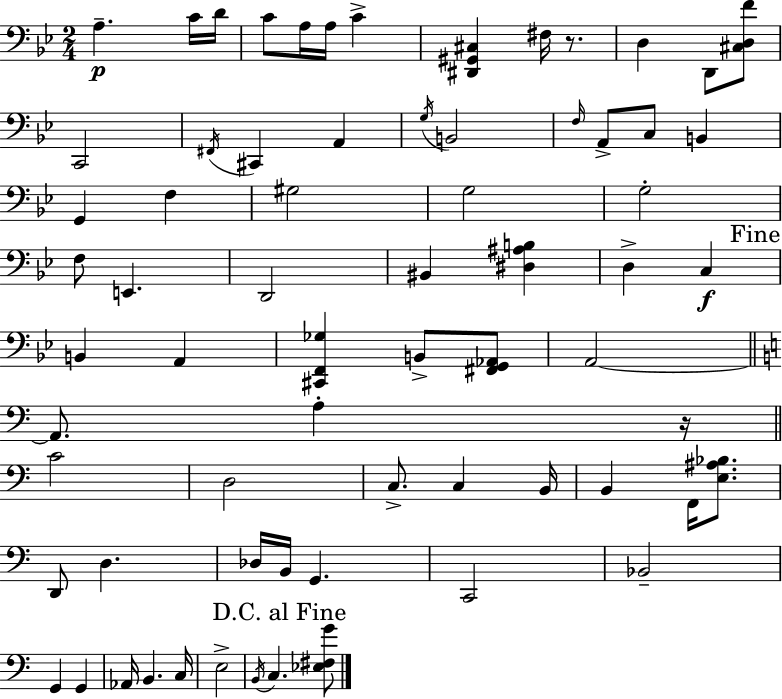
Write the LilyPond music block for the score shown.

{
  \clef bass
  \numericTimeSignature
  \time 2/4
  \key g \minor
  a4.--\p c'16 d'16 | c'8 a16 a16 c'4-> | <dis, gis, cis>4 fis16 r8. | d4 d,8 <cis d f'>8 | \break c,2 | \acciaccatura { fis,16 } cis,4 a,4 | \acciaccatura { g16 } b,2 | \grace { f16 } a,8-> c8 b,4 | \break g,4 f4 | gis2 | g2 | g2-. | \break f8 e,4. | d,2 | bis,4 <dis ais b>4 | d4-> c4\f | \break \once \override Score.RehearsalMark.break-visibility = #begin-of-line-invisible \once \override Score.RehearsalMark.self-alignment-X = #RIGHT \mark "Fine" b,4 a,4 | <cis, f, ges>4 b,8-> <fis, g, aes,>8 | a,2~ | \bar "||" \break \key a \minor a,8. a4-. r16 | \bar "||" \break \key c \major c'2 | d2 | c8.-> c4 b,16 | b,4 f,16 <e ais bes>8. | \break d,8 d4. | des16 b,16 g,4. | c,2 | bes,2-- | \break g,4 g,4 | aes,16 b,4. c16 | e2-> | \acciaccatura { b,16 } c4. <ees fis g'>8 | \break \once \override Score.RehearsalMark.break-visibility = #begin-of-line-invisible \once \override Score.RehearsalMark.self-alignment-X = #RIGHT \mark "D.C. al Fine" \bar "|."
}